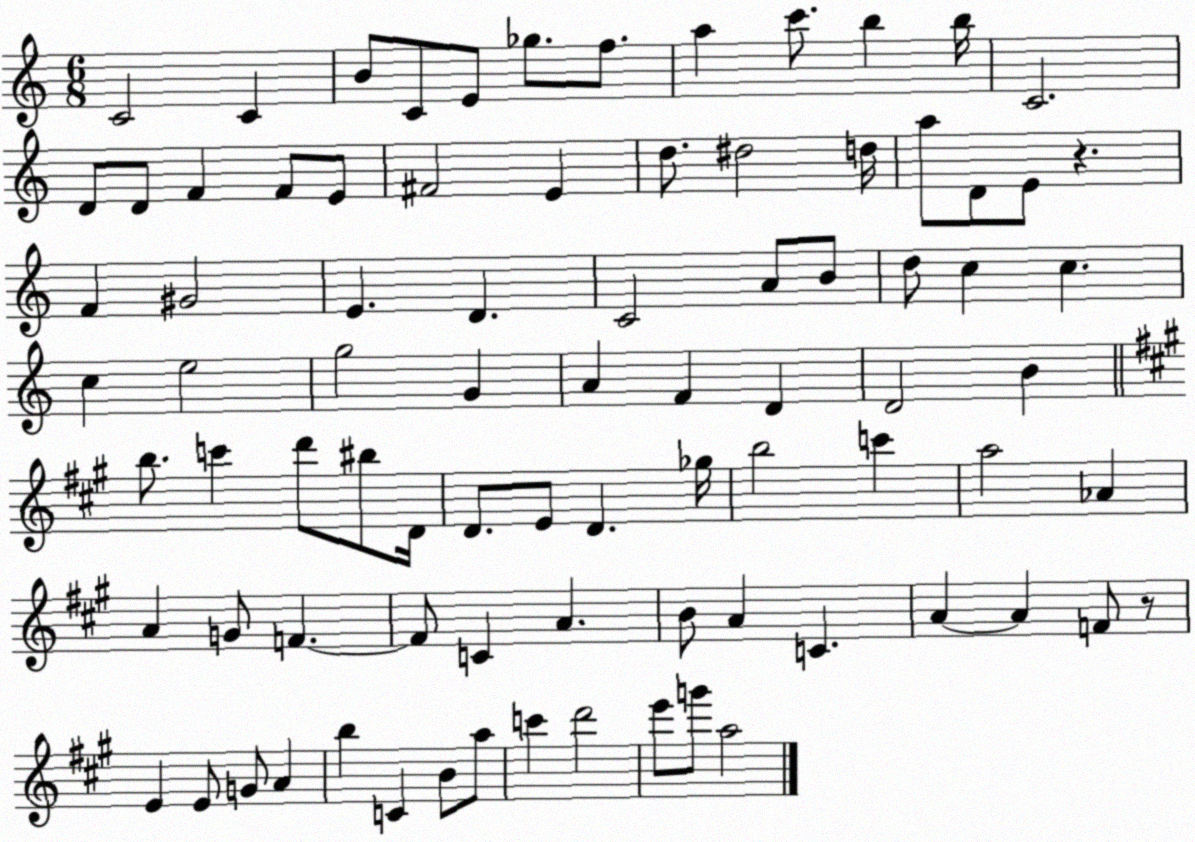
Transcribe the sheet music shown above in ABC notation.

X:1
T:
M:6/8
L:1/8
K:C
C4 C2 | B C E _g3/2 f3/2 | a2 c'3/2 b2 b/2 | C6 |
D D F2 F E | ^F4 E2 | d3/2 ^d4 =d/2 | a D E z3 |
F2 ^G4 | E3 D3 | C4 A B | d c2 c3 |
c2 e4 | g4 G2 | A2 F2 D2 | D4 B2 ||
K:A
b3/2 =c'2 d' ^b D/2 | D3/2 E D3 _g/2 | b4 =c'2 | a4 _A2 |
A2 =G =F3- | =F =C2 A3 | B A2 =C3 | A2- A2 =F z |
E2 E =G A2 | b2 =C2 B a | =c'2 d'4 | e' =g' a4 |]